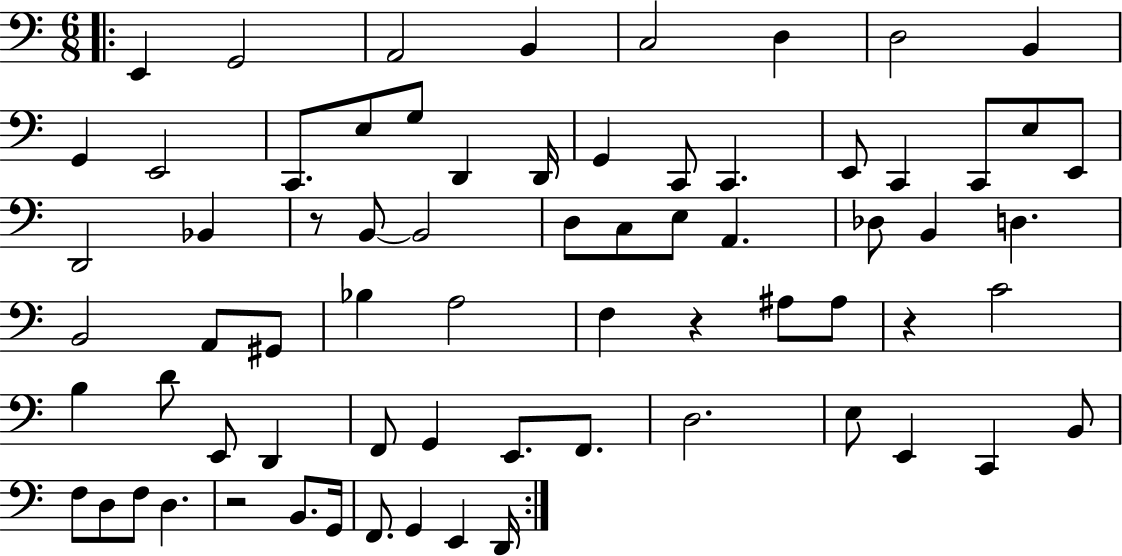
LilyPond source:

{
  \clef bass
  \numericTimeSignature
  \time 6/8
  \key c \major
  \repeat volta 2 { \bar ".|:" e,4 g,2 | a,2 b,4 | c2 d4 | d2 b,4 | \break g,4 e,2 | c,8. e8 g8 d,4 d,16 | g,4 c,8 c,4. | e,8 c,4 c,8 e8 e,8 | \break d,2 bes,4 | r8 b,8~ b,2 | d8 c8 e8 a,4. | des8 b,4 d4. | \break b,2 a,8 gis,8 | bes4 a2 | f4 r4 ais8 ais8 | r4 c'2 | \break b4 d'8 e,8 d,4 | f,8 g,4 e,8. f,8. | d2. | e8 e,4 c,4 b,8 | \break f8 d8 f8 d4. | r2 b,8. g,16 | f,8. g,4 e,4 d,16 | }
}